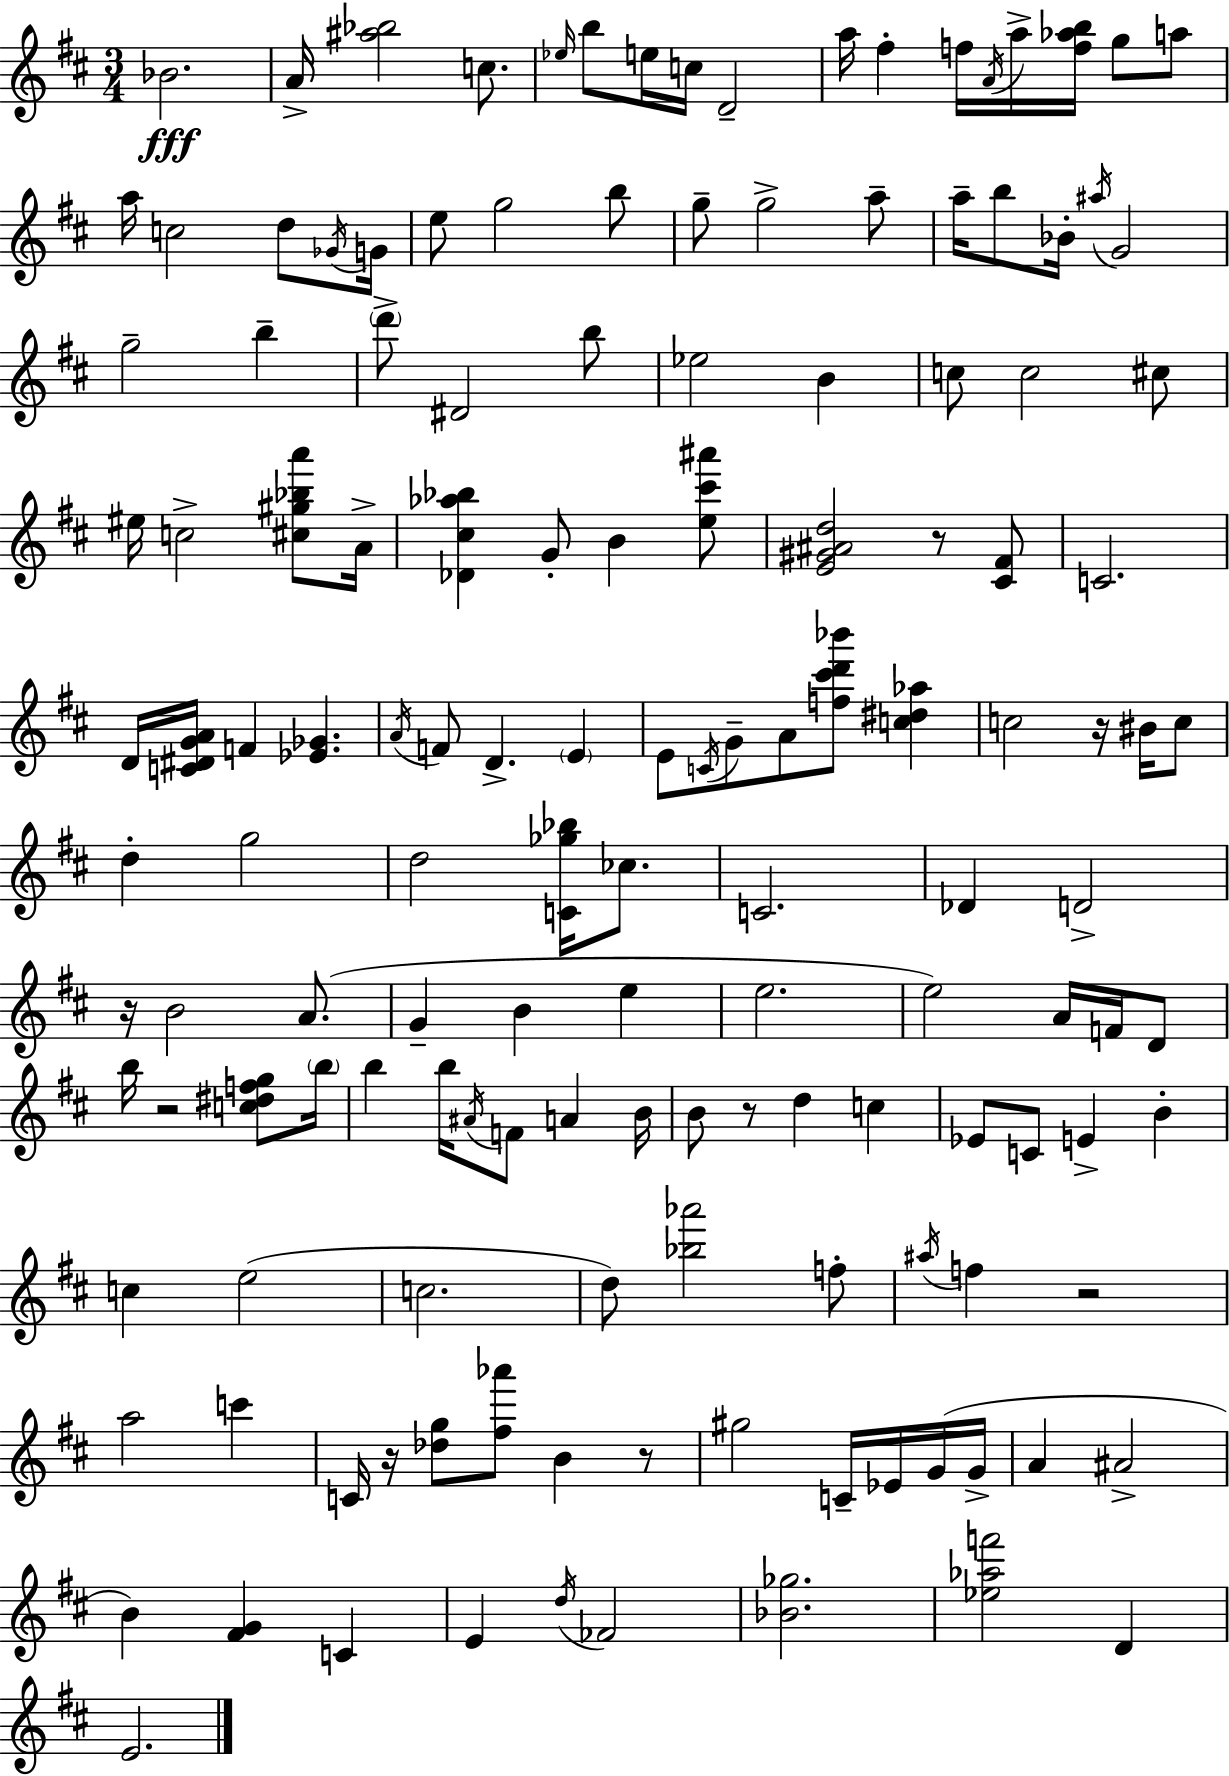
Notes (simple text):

Bb4/h. A4/s [A#5,Bb5]/h C5/e. {Eb5/s} B5/e E5/s C5/s D4/h A5/s F#5/q F5/s {A4/s} A5/s [F5,Ab5,B5]/s G5/e A5/e A5/s C5/h D5/e {Gb4/s} G4/s E5/e G5/h B5/e G5/e G5/h A5/e A5/s B5/e Bb4/s {A#5/s} G4/h G5/h B5/q D6/e D#4/h B5/e Eb5/h B4/q C5/e C5/h C#5/e E#5/s C5/h [C#5,G#5,Bb5,A6]/e A4/s [Db4,C#5,Ab5,Bb5]/q G4/e B4/q [E5,C#6,A#6]/e [E4,G#4,A#4,D5]/h R/e [C#4,F#4]/e C4/h. D4/s [C4,D#4,G4,A4]/s F4/q [Eb4,Gb4]/q. {A4/s} F4/e D4/q. E4/q E4/e {C4/s} G4/e A4/e [F5,C#6,D6,Bb6]/e [C5,D#5,Ab5]/q C5/h R/s B#4/s C5/e D5/q G5/h D5/h [C4,Gb5,Bb5]/s Cb5/e. C4/h. Db4/q D4/h R/s B4/h A4/e. G4/q B4/q E5/q E5/h. E5/h A4/s F4/s D4/e B5/s R/h [C5,D#5,F5,G5]/e B5/s B5/q B5/s {A#4/s} F4/e A4/q B4/s B4/e R/e D5/q C5/q Eb4/e C4/e E4/q B4/q C5/q E5/h C5/h. D5/e [Bb5,Ab6]/h F5/e {A#5/s} F5/q R/h A5/h C6/q C4/s R/s [Db5,G5]/e [F#5,Ab6]/e B4/q R/e G#5/h C4/s Eb4/s G4/s G4/s A4/q A#4/h B4/q [F#4,G4]/q C4/q E4/q {D5/s} Fb4/h [Bb4,Gb5]/h. [Eb5,Ab5,F6]/h D4/q E4/h.